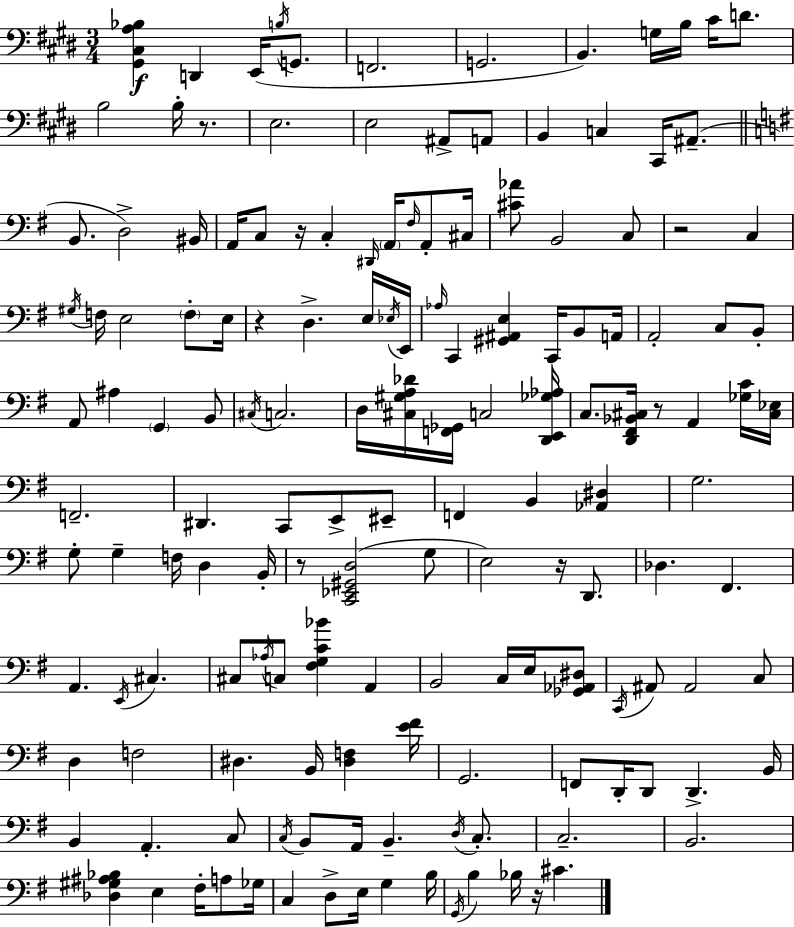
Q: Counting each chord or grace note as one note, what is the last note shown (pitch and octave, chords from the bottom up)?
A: C#4